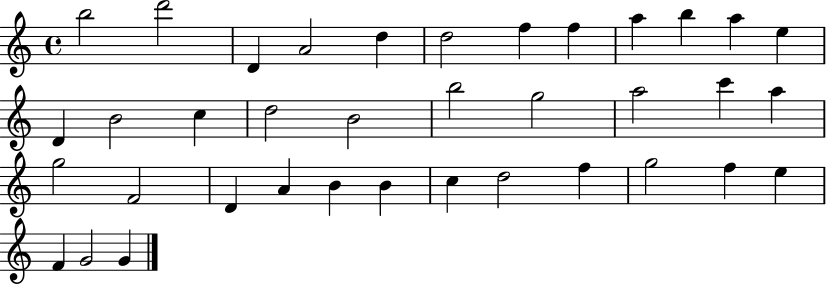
{
  \clef treble
  \time 4/4
  \defaultTimeSignature
  \key c \major
  b''2 d'''2 | d'4 a'2 d''4 | d''2 f''4 f''4 | a''4 b''4 a''4 e''4 | \break d'4 b'2 c''4 | d''2 b'2 | b''2 g''2 | a''2 c'''4 a''4 | \break g''2 f'2 | d'4 a'4 b'4 b'4 | c''4 d''2 f''4 | g''2 f''4 e''4 | \break f'4 g'2 g'4 | \bar "|."
}